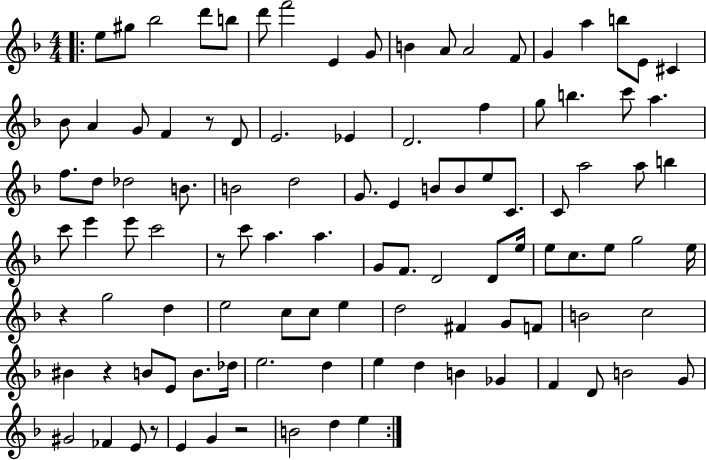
{
  \clef treble
  \numericTimeSignature
  \time 4/4
  \key f \major
  \repeat volta 2 { \bar ".|:" e''8 gis''8 bes''2 d'''8 b''8 | d'''8 f'''2 e'4 g'8 | b'4 a'8 a'2 f'8 | g'4 a''4 b''8 e'8 cis'4 | \break bes'8 a'4 g'8 f'4 r8 d'8 | e'2. ees'4 | d'2. f''4 | g''8 b''4. c'''8 a''4. | \break f''8. d''8 des''2 b'8. | b'2 d''2 | g'8. e'4 b'8 b'8 e''8 c'8. | c'8 a''2 a''8 b''4 | \break c'''8 e'''4 e'''8 c'''2 | r8 c'''8 a''4. a''4. | g'8 f'8. d'2 d'8 e''16 | e''8 c''8. e''8 g''2 e''16 | \break r4 g''2 d''4 | e''2 c''8 c''8 e''4 | d''2 fis'4 g'8 f'8 | b'2 c''2 | \break bis'4 r4 b'8 e'8 b'8. des''16 | e''2. d''4 | e''4 d''4 b'4 ges'4 | f'4 d'8 b'2 g'8 | \break gis'2 fes'4 e'8 r8 | e'4 g'4 r2 | b'2 d''4 e''4 | }
}